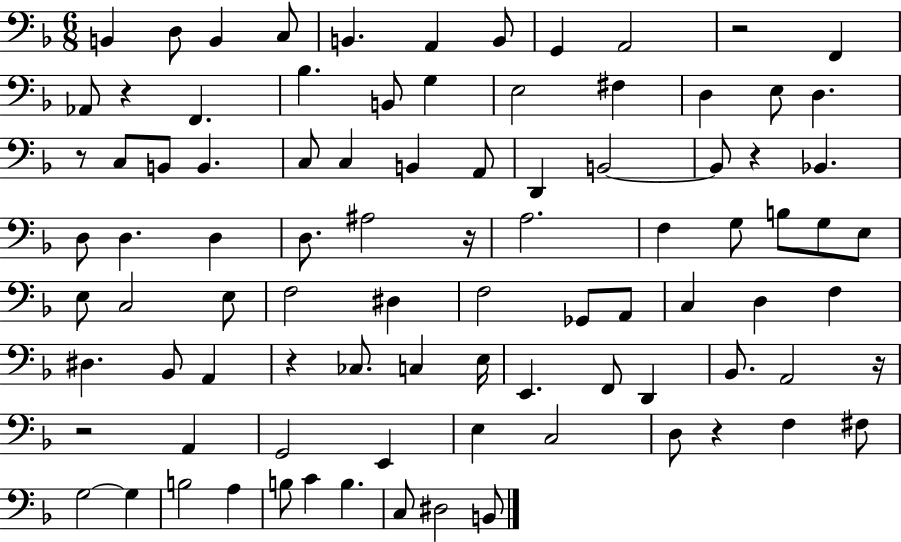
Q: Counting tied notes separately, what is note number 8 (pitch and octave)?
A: G2